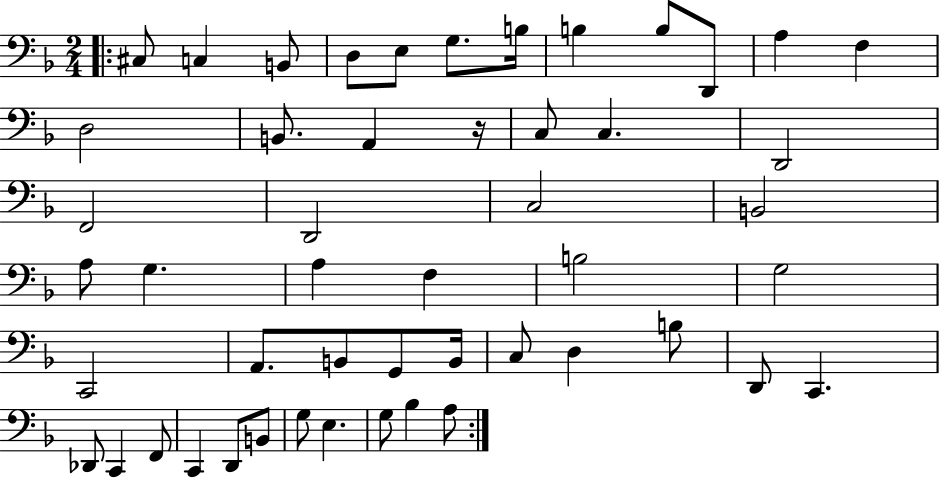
C#3/e C3/q B2/e D3/e E3/e G3/e. B3/s B3/q B3/e D2/e A3/q F3/q D3/h B2/e. A2/q R/s C3/e C3/q. D2/h F2/h D2/h C3/h B2/h A3/e G3/q. A3/q F3/q B3/h G3/h C2/h A2/e. B2/e G2/e B2/s C3/e D3/q B3/e D2/e C2/q. Db2/e C2/q F2/e C2/q D2/e B2/e G3/e E3/q. G3/e Bb3/q A3/e